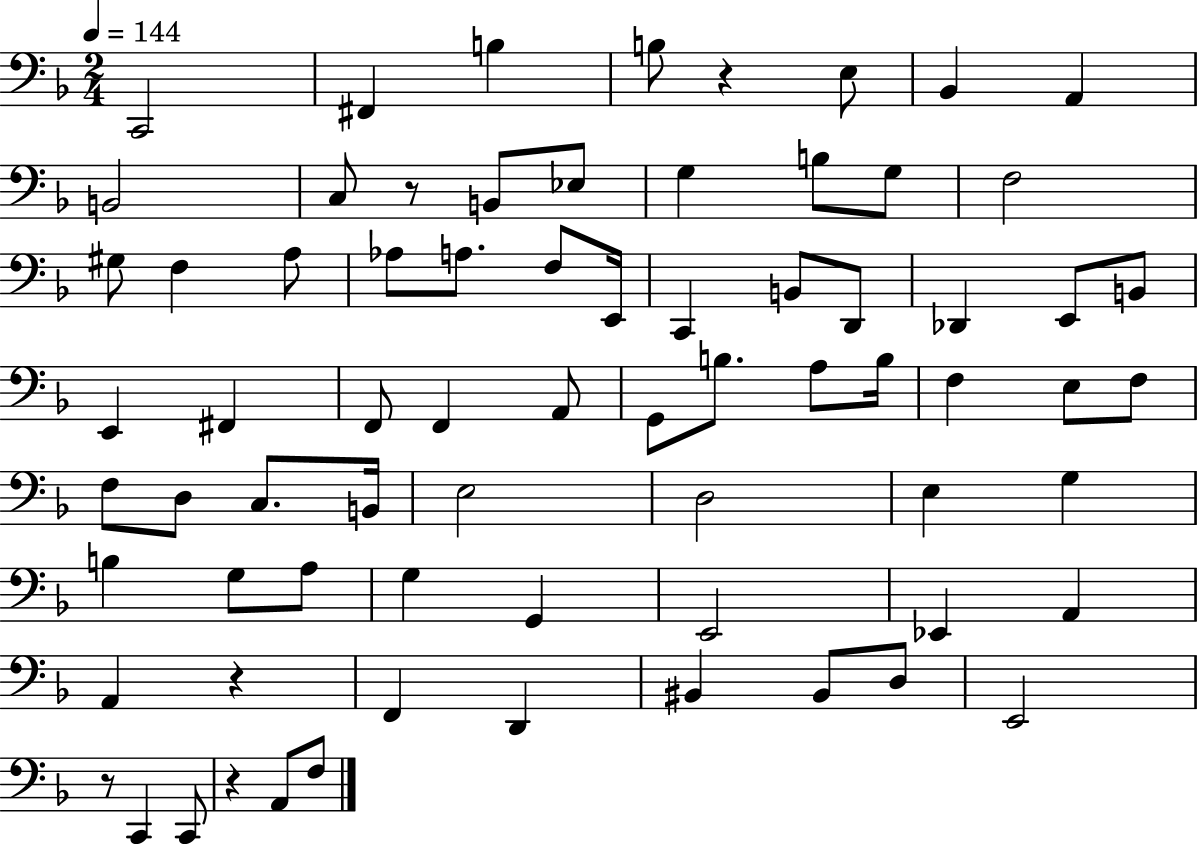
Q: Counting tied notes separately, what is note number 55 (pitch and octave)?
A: Eb2